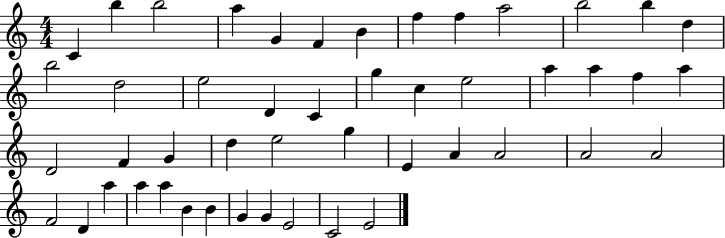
C4/q B5/q B5/h A5/q G4/q F4/q B4/q F5/q F5/q A5/h B5/h B5/q D5/q B5/h D5/h E5/h D4/q C4/q G5/q C5/q E5/h A5/q A5/q F5/q A5/q D4/h F4/q G4/q D5/q E5/h G5/q E4/q A4/q A4/h A4/h A4/h F4/h D4/q A5/q A5/q A5/q B4/q B4/q G4/q G4/q E4/h C4/h E4/h